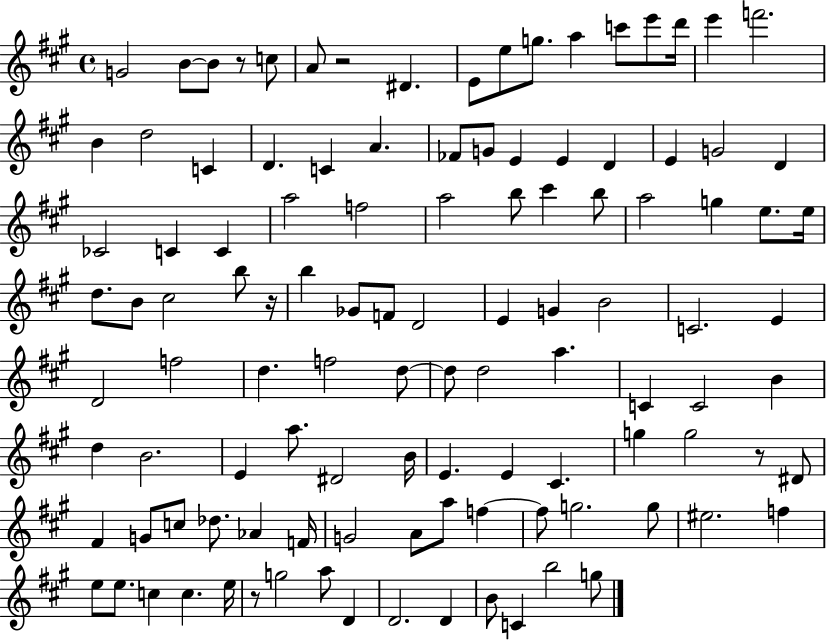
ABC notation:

X:1
T:
M:C
L:1/8
K:A
=G4 B- B z =c | A z4 ^D3 | E e =g3/2 a2 =c' e' d'/2 | e'2 =f'6 |
B2 d4 =C2 | D3 =C2 A3 | _F =G E2 E2 D2 | E2 =G4 D2 |
_C4 =C2 =C2 | a4 =f4 | a4 b c'2 b | a4 =g2 e3/2 e/2 |
d3/2 B c4 b z/2 | b2 _G =F D4 | E2 =G2 B4 | =C6 E2 |
D4 =f4 | d3 =f4 d- | d d4 a3 | =C2 =C4 B2 |
d2 B6 | E2 a3/2 ^D4 B/2 | E3 E2 C3 | =g2 =g4 z ^D |
F2 =G =c _d3/2 _A2 =F/2 | =G4 A a =f2- | =f =g6 =g | ^e6 =f2 |
e e3/2 =c2 =c3 e/2 | z =g4 a D2 | D6 D2 | B =C2 b4 =g |]